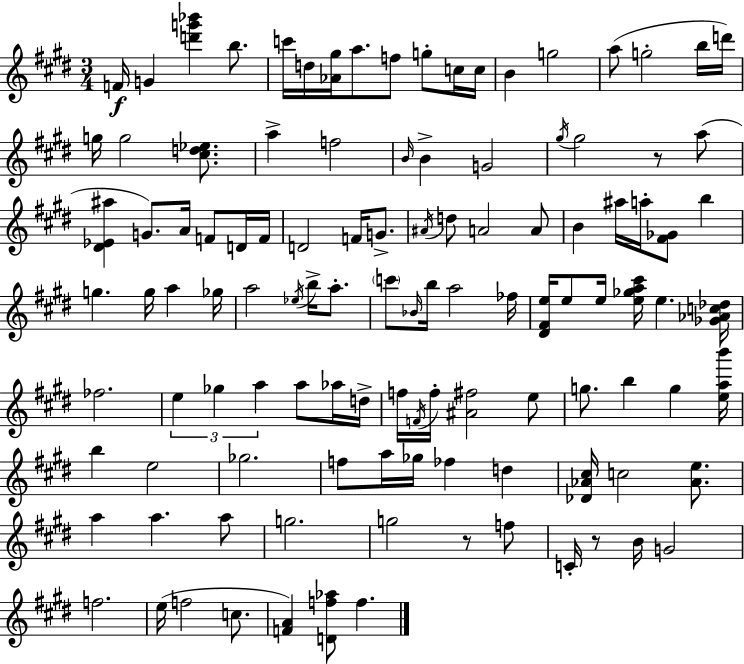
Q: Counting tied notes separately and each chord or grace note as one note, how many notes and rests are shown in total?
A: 112